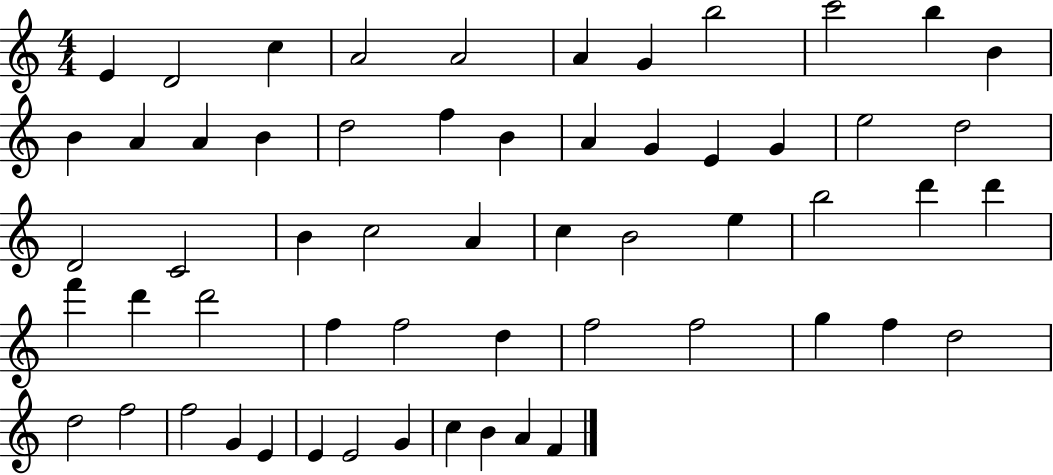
{
  \clef treble
  \numericTimeSignature
  \time 4/4
  \key c \major
  e'4 d'2 c''4 | a'2 a'2 | a'4 g'4 b''2 | c'''2 b''4 b'4 | \break b'4 a'4 a'4 b'4 | d''2 f''4 b'4 | a'4 g'4 e'4 g'4 | e''2 d''2 | \break d'2 c'2 | b'4 c''2 a'4 | c''4 b'2 e''4 | b''2 d'''4 d'''4 | \break f'''4 d'''4 d'''2 | f''4 f''2 d''4 | f''2 f''2 | g''4 f''4 d''2 | \break d''2 f''2 | f''2 g'4 e'4 | e'4 e'2 g'4 | c''4 b'4 a'4 f'4 | \break \bar "|."
}